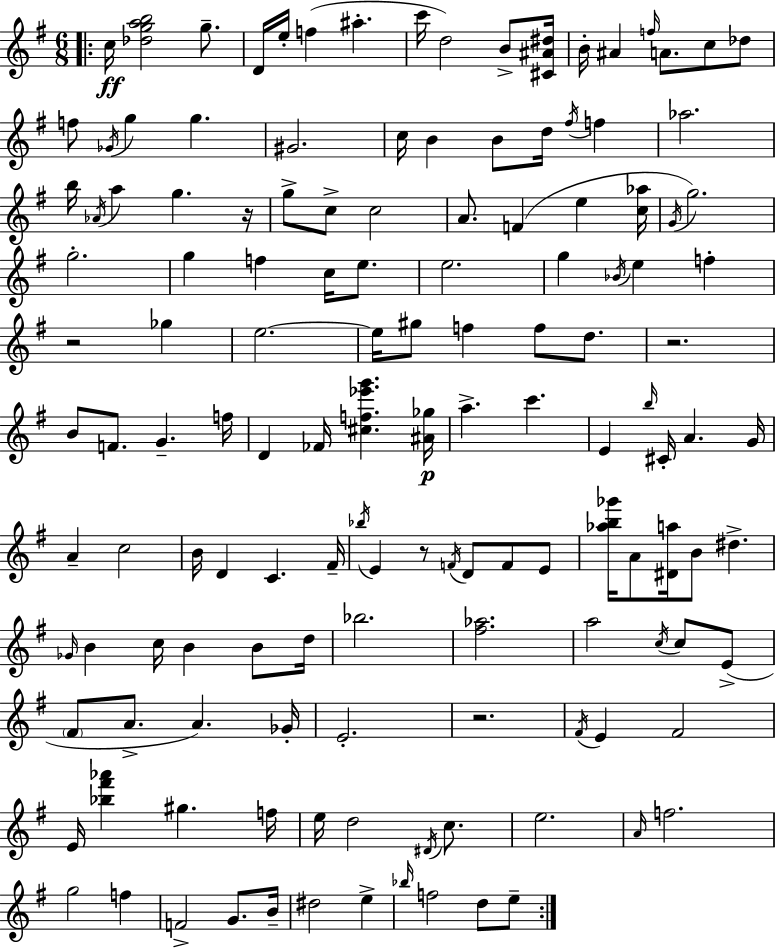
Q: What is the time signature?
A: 6/8